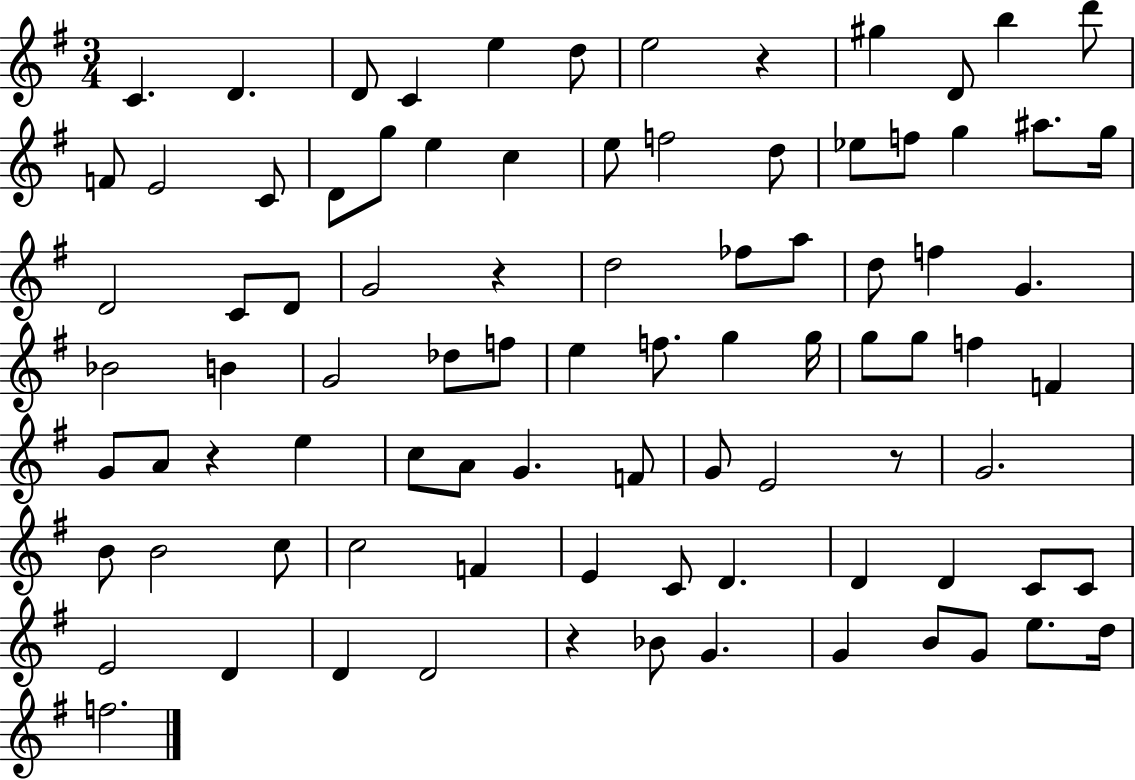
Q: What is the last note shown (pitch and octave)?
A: F5